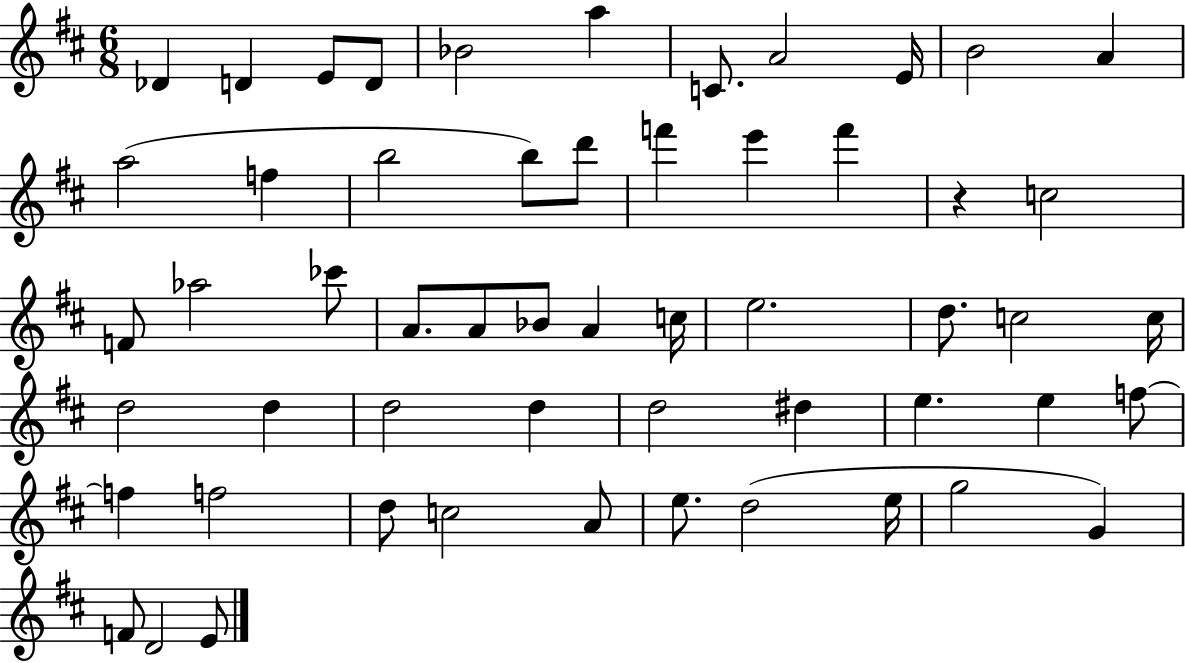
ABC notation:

X:1
T:
M:6/8
L:1/8
K:D
_D2 =D2 E =D | _B4 a2 | =C3/2 A4 E/2 | B4 A2 |
(a4 =f2 | b4 b) d' | =f'2 e'2 =f'2 | z2 =c4 |
=F _a4 _c' | A3/2 A _B A2 =c/2 | e6 | d3/2 =c4 =c/2 |
d4 d2 | d4 d2 | d4 ^d2 | e3 e2 =f- |
=f2 =f4 | d =c4 A | e3/2 (d4 e/2 | g4 G2) |
=F D4 E |]